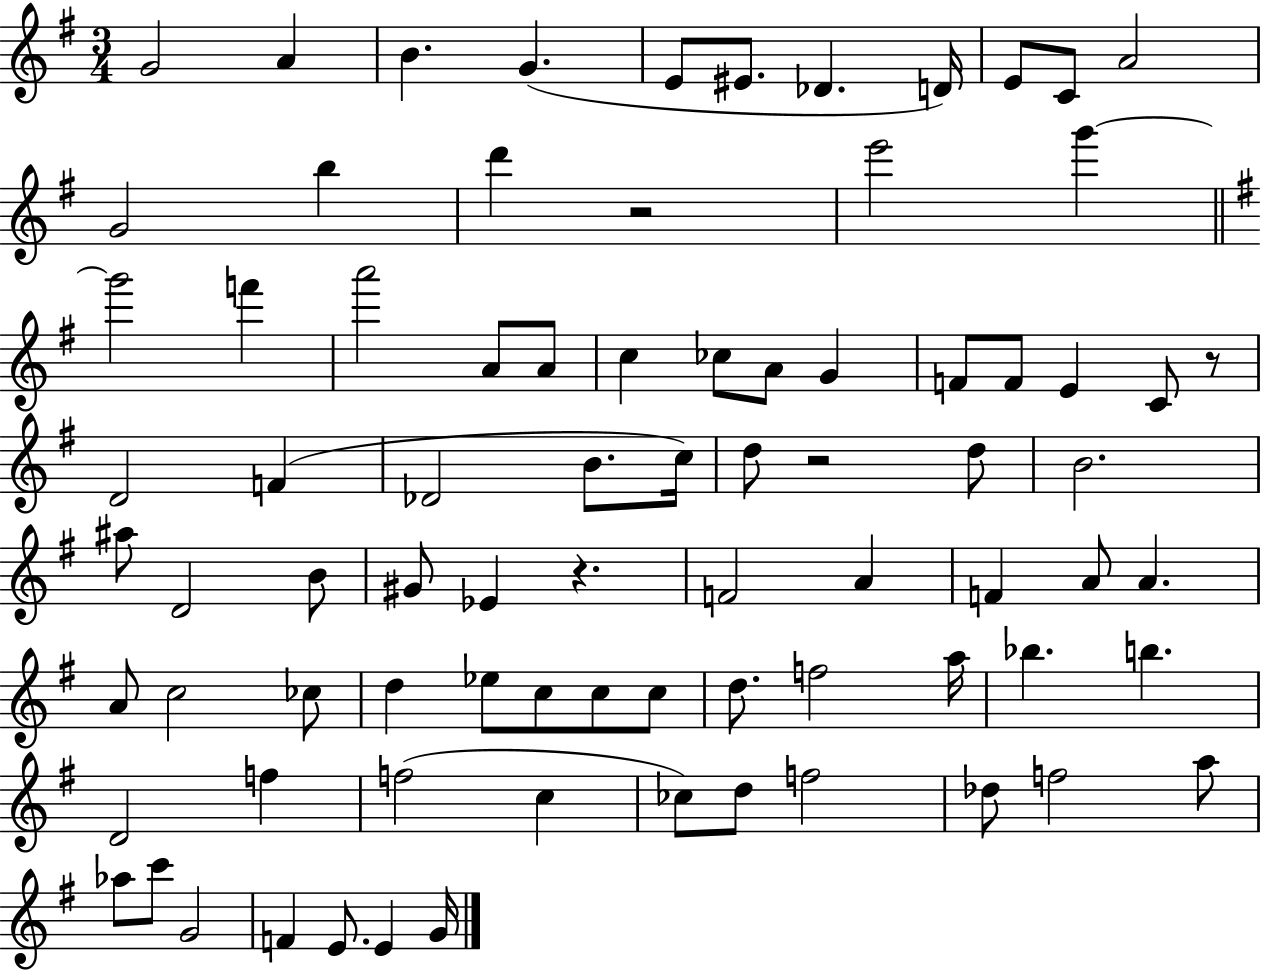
{
  \clef treble
  \numericTimeSignature
  \time 3/4
  \key g \major
  g'2 a'4 | b'4. g'4.( | e'8 eis'8. des'4. d'16) | e'8 c'8 a'2 | \break g'2 b''4 | d'''4 r2 | e'''2 g'''4~ | \bar "||" \break \key g \major g'''2 f'''4 | a'''2 a'8 a'8 | c''4 ces''8 a'8 g'4 | f'8 f'8 e'4 c'8 r8 | \break d'2 f'4( | des'2 b'8. c''16) | d''8 r2 d''8 | b'2. | \break ais''8 d'2 b'8 | gis'8 ees'4 r4. | f'2 a'4 | f'4 a'8 a'4. | \break a'8 c''2 ces''8 | d''4 ees''8 c''8 c''8 c''8 | d''8. f''2 a''16 | bes''4. b''4. | \break d'2 f''4 | f''2( c''4 | ces''8) d''8 f''2 | des''8 f''2 a''8 | \break aes''8 c'''8 g'2 | f'4 e'8. e'4 g'16 | \bar "|."
}